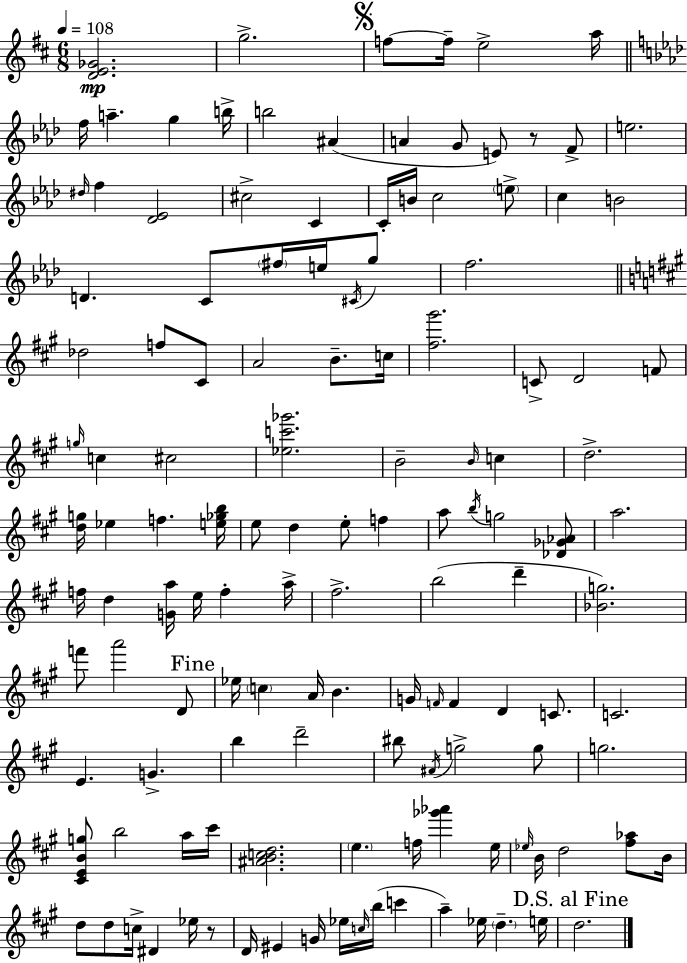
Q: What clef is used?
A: treble